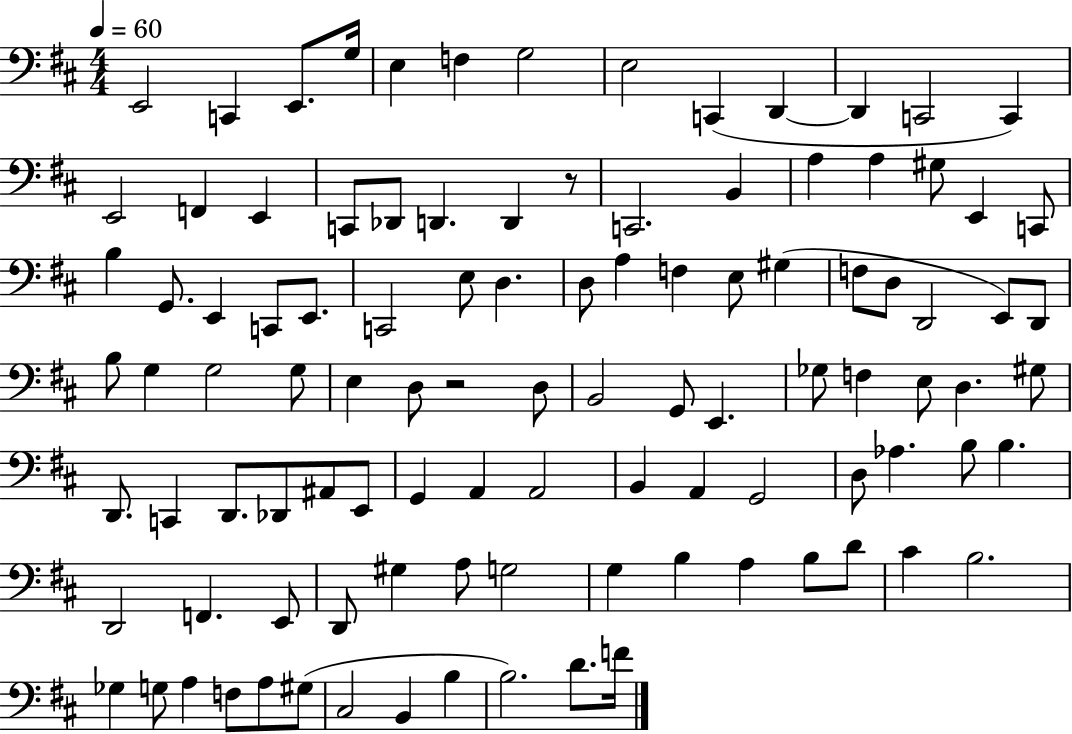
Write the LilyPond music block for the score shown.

{
  \clef bass
  \numericTimeSignature
  \time 4/4
  \key d \major
  \tempo 4 = 60
  e,2 c,4 e,8. g16 | e4 f4 g2 | e2 c,4( d,4~ | d,4 c,2 c,4) | \break e,2 f,4 e,4 | c,8 des,8 d,4. d,4 r8 | c,2. b,4 | a4 a4 gis8 e,4 c,8 | \break b4 g,8. e,4 c,8 e,8. | c,2 e8 d4. | d8 a4 f4 e8 gis4( | f8 d8 d,2 e,8) d,8 | \break b8 g4 g2 g8 | e4 d8 r2 d8 | b,2 g,8 e,4. | ges8 f4 e8 d4. gis8 | \break d,8. c,4 d,8. des,8 ais,8 e,8 | g,4 a,4 a,2 | b,4 a,4 g,2 | d8 aes4. b8 b4. | \break d,2 f,4. e,8 | d,8 gis4 a8 g2 | g4 b4 a4 b8 d'8 | cis'4 b2. | \break ges4 g8 a4 f8 a8 gis8( | cis2 b,4 b4 | b2.) d'8. f'16 | \bar "|."
}